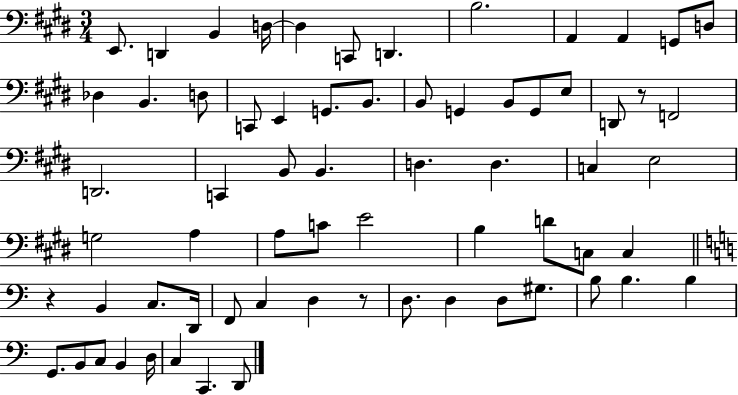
X:1
T:
M:3/4
L:1/8
K:E clef=bass
E,,3/2 =D,,2 B,,2 =D,/2- | =D,2 =C,, =D,,3 | B,6 | A,,2 A,,2 =G,, =D, |
_D,2 B,,3 =D, | =C,, E,,2 =G,,3/2 B,,3/2 | B,, =G,,2 B,, =G,, E, | =D,, z =F,,4 |
=D,,6 | =C,,2 B,, B,,3 | =D,3 =D,3 | =C,2 E,4 |
=G,4 A,2 | A, =C E4 | B,2 =D =C, =C,2 ||
K:Am clef=bass
z2 B,,2 C,3/2 D,,/2 | F,, C,2 D,2 z | D,3/2 D,2 D, ^G,3/2 | B, B,3 B,2 |
G,,3/2 B,, C, B,,2 D,/2 | C,2 C,,3 D,, |]